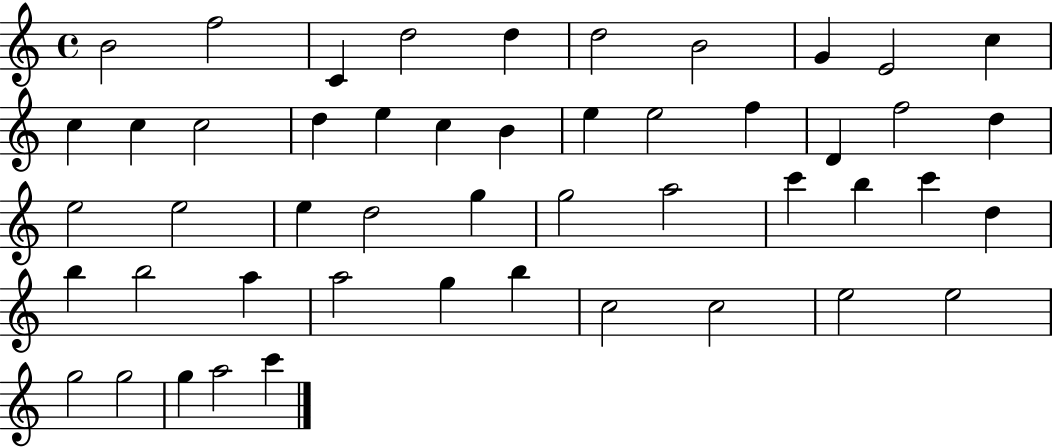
B4/h F5/h C4/q D5/h D5/q D5/h B4/h G4/q E4/h C5/q C5/q C5/q C5/h D5/q E5/q C5/q B4/q E5/q E5/h F5/q D4/q F5/h D5/q E5/h E5/h E5/q D5/h G5/q G5/h A5/h C6/q B5/q C6/q D5/q B5/q B5/h A5/q A5/h G5/q B5/q C5/h C5/h E5/h E5/h G5/h G5/h G5/q A5/h C6/q